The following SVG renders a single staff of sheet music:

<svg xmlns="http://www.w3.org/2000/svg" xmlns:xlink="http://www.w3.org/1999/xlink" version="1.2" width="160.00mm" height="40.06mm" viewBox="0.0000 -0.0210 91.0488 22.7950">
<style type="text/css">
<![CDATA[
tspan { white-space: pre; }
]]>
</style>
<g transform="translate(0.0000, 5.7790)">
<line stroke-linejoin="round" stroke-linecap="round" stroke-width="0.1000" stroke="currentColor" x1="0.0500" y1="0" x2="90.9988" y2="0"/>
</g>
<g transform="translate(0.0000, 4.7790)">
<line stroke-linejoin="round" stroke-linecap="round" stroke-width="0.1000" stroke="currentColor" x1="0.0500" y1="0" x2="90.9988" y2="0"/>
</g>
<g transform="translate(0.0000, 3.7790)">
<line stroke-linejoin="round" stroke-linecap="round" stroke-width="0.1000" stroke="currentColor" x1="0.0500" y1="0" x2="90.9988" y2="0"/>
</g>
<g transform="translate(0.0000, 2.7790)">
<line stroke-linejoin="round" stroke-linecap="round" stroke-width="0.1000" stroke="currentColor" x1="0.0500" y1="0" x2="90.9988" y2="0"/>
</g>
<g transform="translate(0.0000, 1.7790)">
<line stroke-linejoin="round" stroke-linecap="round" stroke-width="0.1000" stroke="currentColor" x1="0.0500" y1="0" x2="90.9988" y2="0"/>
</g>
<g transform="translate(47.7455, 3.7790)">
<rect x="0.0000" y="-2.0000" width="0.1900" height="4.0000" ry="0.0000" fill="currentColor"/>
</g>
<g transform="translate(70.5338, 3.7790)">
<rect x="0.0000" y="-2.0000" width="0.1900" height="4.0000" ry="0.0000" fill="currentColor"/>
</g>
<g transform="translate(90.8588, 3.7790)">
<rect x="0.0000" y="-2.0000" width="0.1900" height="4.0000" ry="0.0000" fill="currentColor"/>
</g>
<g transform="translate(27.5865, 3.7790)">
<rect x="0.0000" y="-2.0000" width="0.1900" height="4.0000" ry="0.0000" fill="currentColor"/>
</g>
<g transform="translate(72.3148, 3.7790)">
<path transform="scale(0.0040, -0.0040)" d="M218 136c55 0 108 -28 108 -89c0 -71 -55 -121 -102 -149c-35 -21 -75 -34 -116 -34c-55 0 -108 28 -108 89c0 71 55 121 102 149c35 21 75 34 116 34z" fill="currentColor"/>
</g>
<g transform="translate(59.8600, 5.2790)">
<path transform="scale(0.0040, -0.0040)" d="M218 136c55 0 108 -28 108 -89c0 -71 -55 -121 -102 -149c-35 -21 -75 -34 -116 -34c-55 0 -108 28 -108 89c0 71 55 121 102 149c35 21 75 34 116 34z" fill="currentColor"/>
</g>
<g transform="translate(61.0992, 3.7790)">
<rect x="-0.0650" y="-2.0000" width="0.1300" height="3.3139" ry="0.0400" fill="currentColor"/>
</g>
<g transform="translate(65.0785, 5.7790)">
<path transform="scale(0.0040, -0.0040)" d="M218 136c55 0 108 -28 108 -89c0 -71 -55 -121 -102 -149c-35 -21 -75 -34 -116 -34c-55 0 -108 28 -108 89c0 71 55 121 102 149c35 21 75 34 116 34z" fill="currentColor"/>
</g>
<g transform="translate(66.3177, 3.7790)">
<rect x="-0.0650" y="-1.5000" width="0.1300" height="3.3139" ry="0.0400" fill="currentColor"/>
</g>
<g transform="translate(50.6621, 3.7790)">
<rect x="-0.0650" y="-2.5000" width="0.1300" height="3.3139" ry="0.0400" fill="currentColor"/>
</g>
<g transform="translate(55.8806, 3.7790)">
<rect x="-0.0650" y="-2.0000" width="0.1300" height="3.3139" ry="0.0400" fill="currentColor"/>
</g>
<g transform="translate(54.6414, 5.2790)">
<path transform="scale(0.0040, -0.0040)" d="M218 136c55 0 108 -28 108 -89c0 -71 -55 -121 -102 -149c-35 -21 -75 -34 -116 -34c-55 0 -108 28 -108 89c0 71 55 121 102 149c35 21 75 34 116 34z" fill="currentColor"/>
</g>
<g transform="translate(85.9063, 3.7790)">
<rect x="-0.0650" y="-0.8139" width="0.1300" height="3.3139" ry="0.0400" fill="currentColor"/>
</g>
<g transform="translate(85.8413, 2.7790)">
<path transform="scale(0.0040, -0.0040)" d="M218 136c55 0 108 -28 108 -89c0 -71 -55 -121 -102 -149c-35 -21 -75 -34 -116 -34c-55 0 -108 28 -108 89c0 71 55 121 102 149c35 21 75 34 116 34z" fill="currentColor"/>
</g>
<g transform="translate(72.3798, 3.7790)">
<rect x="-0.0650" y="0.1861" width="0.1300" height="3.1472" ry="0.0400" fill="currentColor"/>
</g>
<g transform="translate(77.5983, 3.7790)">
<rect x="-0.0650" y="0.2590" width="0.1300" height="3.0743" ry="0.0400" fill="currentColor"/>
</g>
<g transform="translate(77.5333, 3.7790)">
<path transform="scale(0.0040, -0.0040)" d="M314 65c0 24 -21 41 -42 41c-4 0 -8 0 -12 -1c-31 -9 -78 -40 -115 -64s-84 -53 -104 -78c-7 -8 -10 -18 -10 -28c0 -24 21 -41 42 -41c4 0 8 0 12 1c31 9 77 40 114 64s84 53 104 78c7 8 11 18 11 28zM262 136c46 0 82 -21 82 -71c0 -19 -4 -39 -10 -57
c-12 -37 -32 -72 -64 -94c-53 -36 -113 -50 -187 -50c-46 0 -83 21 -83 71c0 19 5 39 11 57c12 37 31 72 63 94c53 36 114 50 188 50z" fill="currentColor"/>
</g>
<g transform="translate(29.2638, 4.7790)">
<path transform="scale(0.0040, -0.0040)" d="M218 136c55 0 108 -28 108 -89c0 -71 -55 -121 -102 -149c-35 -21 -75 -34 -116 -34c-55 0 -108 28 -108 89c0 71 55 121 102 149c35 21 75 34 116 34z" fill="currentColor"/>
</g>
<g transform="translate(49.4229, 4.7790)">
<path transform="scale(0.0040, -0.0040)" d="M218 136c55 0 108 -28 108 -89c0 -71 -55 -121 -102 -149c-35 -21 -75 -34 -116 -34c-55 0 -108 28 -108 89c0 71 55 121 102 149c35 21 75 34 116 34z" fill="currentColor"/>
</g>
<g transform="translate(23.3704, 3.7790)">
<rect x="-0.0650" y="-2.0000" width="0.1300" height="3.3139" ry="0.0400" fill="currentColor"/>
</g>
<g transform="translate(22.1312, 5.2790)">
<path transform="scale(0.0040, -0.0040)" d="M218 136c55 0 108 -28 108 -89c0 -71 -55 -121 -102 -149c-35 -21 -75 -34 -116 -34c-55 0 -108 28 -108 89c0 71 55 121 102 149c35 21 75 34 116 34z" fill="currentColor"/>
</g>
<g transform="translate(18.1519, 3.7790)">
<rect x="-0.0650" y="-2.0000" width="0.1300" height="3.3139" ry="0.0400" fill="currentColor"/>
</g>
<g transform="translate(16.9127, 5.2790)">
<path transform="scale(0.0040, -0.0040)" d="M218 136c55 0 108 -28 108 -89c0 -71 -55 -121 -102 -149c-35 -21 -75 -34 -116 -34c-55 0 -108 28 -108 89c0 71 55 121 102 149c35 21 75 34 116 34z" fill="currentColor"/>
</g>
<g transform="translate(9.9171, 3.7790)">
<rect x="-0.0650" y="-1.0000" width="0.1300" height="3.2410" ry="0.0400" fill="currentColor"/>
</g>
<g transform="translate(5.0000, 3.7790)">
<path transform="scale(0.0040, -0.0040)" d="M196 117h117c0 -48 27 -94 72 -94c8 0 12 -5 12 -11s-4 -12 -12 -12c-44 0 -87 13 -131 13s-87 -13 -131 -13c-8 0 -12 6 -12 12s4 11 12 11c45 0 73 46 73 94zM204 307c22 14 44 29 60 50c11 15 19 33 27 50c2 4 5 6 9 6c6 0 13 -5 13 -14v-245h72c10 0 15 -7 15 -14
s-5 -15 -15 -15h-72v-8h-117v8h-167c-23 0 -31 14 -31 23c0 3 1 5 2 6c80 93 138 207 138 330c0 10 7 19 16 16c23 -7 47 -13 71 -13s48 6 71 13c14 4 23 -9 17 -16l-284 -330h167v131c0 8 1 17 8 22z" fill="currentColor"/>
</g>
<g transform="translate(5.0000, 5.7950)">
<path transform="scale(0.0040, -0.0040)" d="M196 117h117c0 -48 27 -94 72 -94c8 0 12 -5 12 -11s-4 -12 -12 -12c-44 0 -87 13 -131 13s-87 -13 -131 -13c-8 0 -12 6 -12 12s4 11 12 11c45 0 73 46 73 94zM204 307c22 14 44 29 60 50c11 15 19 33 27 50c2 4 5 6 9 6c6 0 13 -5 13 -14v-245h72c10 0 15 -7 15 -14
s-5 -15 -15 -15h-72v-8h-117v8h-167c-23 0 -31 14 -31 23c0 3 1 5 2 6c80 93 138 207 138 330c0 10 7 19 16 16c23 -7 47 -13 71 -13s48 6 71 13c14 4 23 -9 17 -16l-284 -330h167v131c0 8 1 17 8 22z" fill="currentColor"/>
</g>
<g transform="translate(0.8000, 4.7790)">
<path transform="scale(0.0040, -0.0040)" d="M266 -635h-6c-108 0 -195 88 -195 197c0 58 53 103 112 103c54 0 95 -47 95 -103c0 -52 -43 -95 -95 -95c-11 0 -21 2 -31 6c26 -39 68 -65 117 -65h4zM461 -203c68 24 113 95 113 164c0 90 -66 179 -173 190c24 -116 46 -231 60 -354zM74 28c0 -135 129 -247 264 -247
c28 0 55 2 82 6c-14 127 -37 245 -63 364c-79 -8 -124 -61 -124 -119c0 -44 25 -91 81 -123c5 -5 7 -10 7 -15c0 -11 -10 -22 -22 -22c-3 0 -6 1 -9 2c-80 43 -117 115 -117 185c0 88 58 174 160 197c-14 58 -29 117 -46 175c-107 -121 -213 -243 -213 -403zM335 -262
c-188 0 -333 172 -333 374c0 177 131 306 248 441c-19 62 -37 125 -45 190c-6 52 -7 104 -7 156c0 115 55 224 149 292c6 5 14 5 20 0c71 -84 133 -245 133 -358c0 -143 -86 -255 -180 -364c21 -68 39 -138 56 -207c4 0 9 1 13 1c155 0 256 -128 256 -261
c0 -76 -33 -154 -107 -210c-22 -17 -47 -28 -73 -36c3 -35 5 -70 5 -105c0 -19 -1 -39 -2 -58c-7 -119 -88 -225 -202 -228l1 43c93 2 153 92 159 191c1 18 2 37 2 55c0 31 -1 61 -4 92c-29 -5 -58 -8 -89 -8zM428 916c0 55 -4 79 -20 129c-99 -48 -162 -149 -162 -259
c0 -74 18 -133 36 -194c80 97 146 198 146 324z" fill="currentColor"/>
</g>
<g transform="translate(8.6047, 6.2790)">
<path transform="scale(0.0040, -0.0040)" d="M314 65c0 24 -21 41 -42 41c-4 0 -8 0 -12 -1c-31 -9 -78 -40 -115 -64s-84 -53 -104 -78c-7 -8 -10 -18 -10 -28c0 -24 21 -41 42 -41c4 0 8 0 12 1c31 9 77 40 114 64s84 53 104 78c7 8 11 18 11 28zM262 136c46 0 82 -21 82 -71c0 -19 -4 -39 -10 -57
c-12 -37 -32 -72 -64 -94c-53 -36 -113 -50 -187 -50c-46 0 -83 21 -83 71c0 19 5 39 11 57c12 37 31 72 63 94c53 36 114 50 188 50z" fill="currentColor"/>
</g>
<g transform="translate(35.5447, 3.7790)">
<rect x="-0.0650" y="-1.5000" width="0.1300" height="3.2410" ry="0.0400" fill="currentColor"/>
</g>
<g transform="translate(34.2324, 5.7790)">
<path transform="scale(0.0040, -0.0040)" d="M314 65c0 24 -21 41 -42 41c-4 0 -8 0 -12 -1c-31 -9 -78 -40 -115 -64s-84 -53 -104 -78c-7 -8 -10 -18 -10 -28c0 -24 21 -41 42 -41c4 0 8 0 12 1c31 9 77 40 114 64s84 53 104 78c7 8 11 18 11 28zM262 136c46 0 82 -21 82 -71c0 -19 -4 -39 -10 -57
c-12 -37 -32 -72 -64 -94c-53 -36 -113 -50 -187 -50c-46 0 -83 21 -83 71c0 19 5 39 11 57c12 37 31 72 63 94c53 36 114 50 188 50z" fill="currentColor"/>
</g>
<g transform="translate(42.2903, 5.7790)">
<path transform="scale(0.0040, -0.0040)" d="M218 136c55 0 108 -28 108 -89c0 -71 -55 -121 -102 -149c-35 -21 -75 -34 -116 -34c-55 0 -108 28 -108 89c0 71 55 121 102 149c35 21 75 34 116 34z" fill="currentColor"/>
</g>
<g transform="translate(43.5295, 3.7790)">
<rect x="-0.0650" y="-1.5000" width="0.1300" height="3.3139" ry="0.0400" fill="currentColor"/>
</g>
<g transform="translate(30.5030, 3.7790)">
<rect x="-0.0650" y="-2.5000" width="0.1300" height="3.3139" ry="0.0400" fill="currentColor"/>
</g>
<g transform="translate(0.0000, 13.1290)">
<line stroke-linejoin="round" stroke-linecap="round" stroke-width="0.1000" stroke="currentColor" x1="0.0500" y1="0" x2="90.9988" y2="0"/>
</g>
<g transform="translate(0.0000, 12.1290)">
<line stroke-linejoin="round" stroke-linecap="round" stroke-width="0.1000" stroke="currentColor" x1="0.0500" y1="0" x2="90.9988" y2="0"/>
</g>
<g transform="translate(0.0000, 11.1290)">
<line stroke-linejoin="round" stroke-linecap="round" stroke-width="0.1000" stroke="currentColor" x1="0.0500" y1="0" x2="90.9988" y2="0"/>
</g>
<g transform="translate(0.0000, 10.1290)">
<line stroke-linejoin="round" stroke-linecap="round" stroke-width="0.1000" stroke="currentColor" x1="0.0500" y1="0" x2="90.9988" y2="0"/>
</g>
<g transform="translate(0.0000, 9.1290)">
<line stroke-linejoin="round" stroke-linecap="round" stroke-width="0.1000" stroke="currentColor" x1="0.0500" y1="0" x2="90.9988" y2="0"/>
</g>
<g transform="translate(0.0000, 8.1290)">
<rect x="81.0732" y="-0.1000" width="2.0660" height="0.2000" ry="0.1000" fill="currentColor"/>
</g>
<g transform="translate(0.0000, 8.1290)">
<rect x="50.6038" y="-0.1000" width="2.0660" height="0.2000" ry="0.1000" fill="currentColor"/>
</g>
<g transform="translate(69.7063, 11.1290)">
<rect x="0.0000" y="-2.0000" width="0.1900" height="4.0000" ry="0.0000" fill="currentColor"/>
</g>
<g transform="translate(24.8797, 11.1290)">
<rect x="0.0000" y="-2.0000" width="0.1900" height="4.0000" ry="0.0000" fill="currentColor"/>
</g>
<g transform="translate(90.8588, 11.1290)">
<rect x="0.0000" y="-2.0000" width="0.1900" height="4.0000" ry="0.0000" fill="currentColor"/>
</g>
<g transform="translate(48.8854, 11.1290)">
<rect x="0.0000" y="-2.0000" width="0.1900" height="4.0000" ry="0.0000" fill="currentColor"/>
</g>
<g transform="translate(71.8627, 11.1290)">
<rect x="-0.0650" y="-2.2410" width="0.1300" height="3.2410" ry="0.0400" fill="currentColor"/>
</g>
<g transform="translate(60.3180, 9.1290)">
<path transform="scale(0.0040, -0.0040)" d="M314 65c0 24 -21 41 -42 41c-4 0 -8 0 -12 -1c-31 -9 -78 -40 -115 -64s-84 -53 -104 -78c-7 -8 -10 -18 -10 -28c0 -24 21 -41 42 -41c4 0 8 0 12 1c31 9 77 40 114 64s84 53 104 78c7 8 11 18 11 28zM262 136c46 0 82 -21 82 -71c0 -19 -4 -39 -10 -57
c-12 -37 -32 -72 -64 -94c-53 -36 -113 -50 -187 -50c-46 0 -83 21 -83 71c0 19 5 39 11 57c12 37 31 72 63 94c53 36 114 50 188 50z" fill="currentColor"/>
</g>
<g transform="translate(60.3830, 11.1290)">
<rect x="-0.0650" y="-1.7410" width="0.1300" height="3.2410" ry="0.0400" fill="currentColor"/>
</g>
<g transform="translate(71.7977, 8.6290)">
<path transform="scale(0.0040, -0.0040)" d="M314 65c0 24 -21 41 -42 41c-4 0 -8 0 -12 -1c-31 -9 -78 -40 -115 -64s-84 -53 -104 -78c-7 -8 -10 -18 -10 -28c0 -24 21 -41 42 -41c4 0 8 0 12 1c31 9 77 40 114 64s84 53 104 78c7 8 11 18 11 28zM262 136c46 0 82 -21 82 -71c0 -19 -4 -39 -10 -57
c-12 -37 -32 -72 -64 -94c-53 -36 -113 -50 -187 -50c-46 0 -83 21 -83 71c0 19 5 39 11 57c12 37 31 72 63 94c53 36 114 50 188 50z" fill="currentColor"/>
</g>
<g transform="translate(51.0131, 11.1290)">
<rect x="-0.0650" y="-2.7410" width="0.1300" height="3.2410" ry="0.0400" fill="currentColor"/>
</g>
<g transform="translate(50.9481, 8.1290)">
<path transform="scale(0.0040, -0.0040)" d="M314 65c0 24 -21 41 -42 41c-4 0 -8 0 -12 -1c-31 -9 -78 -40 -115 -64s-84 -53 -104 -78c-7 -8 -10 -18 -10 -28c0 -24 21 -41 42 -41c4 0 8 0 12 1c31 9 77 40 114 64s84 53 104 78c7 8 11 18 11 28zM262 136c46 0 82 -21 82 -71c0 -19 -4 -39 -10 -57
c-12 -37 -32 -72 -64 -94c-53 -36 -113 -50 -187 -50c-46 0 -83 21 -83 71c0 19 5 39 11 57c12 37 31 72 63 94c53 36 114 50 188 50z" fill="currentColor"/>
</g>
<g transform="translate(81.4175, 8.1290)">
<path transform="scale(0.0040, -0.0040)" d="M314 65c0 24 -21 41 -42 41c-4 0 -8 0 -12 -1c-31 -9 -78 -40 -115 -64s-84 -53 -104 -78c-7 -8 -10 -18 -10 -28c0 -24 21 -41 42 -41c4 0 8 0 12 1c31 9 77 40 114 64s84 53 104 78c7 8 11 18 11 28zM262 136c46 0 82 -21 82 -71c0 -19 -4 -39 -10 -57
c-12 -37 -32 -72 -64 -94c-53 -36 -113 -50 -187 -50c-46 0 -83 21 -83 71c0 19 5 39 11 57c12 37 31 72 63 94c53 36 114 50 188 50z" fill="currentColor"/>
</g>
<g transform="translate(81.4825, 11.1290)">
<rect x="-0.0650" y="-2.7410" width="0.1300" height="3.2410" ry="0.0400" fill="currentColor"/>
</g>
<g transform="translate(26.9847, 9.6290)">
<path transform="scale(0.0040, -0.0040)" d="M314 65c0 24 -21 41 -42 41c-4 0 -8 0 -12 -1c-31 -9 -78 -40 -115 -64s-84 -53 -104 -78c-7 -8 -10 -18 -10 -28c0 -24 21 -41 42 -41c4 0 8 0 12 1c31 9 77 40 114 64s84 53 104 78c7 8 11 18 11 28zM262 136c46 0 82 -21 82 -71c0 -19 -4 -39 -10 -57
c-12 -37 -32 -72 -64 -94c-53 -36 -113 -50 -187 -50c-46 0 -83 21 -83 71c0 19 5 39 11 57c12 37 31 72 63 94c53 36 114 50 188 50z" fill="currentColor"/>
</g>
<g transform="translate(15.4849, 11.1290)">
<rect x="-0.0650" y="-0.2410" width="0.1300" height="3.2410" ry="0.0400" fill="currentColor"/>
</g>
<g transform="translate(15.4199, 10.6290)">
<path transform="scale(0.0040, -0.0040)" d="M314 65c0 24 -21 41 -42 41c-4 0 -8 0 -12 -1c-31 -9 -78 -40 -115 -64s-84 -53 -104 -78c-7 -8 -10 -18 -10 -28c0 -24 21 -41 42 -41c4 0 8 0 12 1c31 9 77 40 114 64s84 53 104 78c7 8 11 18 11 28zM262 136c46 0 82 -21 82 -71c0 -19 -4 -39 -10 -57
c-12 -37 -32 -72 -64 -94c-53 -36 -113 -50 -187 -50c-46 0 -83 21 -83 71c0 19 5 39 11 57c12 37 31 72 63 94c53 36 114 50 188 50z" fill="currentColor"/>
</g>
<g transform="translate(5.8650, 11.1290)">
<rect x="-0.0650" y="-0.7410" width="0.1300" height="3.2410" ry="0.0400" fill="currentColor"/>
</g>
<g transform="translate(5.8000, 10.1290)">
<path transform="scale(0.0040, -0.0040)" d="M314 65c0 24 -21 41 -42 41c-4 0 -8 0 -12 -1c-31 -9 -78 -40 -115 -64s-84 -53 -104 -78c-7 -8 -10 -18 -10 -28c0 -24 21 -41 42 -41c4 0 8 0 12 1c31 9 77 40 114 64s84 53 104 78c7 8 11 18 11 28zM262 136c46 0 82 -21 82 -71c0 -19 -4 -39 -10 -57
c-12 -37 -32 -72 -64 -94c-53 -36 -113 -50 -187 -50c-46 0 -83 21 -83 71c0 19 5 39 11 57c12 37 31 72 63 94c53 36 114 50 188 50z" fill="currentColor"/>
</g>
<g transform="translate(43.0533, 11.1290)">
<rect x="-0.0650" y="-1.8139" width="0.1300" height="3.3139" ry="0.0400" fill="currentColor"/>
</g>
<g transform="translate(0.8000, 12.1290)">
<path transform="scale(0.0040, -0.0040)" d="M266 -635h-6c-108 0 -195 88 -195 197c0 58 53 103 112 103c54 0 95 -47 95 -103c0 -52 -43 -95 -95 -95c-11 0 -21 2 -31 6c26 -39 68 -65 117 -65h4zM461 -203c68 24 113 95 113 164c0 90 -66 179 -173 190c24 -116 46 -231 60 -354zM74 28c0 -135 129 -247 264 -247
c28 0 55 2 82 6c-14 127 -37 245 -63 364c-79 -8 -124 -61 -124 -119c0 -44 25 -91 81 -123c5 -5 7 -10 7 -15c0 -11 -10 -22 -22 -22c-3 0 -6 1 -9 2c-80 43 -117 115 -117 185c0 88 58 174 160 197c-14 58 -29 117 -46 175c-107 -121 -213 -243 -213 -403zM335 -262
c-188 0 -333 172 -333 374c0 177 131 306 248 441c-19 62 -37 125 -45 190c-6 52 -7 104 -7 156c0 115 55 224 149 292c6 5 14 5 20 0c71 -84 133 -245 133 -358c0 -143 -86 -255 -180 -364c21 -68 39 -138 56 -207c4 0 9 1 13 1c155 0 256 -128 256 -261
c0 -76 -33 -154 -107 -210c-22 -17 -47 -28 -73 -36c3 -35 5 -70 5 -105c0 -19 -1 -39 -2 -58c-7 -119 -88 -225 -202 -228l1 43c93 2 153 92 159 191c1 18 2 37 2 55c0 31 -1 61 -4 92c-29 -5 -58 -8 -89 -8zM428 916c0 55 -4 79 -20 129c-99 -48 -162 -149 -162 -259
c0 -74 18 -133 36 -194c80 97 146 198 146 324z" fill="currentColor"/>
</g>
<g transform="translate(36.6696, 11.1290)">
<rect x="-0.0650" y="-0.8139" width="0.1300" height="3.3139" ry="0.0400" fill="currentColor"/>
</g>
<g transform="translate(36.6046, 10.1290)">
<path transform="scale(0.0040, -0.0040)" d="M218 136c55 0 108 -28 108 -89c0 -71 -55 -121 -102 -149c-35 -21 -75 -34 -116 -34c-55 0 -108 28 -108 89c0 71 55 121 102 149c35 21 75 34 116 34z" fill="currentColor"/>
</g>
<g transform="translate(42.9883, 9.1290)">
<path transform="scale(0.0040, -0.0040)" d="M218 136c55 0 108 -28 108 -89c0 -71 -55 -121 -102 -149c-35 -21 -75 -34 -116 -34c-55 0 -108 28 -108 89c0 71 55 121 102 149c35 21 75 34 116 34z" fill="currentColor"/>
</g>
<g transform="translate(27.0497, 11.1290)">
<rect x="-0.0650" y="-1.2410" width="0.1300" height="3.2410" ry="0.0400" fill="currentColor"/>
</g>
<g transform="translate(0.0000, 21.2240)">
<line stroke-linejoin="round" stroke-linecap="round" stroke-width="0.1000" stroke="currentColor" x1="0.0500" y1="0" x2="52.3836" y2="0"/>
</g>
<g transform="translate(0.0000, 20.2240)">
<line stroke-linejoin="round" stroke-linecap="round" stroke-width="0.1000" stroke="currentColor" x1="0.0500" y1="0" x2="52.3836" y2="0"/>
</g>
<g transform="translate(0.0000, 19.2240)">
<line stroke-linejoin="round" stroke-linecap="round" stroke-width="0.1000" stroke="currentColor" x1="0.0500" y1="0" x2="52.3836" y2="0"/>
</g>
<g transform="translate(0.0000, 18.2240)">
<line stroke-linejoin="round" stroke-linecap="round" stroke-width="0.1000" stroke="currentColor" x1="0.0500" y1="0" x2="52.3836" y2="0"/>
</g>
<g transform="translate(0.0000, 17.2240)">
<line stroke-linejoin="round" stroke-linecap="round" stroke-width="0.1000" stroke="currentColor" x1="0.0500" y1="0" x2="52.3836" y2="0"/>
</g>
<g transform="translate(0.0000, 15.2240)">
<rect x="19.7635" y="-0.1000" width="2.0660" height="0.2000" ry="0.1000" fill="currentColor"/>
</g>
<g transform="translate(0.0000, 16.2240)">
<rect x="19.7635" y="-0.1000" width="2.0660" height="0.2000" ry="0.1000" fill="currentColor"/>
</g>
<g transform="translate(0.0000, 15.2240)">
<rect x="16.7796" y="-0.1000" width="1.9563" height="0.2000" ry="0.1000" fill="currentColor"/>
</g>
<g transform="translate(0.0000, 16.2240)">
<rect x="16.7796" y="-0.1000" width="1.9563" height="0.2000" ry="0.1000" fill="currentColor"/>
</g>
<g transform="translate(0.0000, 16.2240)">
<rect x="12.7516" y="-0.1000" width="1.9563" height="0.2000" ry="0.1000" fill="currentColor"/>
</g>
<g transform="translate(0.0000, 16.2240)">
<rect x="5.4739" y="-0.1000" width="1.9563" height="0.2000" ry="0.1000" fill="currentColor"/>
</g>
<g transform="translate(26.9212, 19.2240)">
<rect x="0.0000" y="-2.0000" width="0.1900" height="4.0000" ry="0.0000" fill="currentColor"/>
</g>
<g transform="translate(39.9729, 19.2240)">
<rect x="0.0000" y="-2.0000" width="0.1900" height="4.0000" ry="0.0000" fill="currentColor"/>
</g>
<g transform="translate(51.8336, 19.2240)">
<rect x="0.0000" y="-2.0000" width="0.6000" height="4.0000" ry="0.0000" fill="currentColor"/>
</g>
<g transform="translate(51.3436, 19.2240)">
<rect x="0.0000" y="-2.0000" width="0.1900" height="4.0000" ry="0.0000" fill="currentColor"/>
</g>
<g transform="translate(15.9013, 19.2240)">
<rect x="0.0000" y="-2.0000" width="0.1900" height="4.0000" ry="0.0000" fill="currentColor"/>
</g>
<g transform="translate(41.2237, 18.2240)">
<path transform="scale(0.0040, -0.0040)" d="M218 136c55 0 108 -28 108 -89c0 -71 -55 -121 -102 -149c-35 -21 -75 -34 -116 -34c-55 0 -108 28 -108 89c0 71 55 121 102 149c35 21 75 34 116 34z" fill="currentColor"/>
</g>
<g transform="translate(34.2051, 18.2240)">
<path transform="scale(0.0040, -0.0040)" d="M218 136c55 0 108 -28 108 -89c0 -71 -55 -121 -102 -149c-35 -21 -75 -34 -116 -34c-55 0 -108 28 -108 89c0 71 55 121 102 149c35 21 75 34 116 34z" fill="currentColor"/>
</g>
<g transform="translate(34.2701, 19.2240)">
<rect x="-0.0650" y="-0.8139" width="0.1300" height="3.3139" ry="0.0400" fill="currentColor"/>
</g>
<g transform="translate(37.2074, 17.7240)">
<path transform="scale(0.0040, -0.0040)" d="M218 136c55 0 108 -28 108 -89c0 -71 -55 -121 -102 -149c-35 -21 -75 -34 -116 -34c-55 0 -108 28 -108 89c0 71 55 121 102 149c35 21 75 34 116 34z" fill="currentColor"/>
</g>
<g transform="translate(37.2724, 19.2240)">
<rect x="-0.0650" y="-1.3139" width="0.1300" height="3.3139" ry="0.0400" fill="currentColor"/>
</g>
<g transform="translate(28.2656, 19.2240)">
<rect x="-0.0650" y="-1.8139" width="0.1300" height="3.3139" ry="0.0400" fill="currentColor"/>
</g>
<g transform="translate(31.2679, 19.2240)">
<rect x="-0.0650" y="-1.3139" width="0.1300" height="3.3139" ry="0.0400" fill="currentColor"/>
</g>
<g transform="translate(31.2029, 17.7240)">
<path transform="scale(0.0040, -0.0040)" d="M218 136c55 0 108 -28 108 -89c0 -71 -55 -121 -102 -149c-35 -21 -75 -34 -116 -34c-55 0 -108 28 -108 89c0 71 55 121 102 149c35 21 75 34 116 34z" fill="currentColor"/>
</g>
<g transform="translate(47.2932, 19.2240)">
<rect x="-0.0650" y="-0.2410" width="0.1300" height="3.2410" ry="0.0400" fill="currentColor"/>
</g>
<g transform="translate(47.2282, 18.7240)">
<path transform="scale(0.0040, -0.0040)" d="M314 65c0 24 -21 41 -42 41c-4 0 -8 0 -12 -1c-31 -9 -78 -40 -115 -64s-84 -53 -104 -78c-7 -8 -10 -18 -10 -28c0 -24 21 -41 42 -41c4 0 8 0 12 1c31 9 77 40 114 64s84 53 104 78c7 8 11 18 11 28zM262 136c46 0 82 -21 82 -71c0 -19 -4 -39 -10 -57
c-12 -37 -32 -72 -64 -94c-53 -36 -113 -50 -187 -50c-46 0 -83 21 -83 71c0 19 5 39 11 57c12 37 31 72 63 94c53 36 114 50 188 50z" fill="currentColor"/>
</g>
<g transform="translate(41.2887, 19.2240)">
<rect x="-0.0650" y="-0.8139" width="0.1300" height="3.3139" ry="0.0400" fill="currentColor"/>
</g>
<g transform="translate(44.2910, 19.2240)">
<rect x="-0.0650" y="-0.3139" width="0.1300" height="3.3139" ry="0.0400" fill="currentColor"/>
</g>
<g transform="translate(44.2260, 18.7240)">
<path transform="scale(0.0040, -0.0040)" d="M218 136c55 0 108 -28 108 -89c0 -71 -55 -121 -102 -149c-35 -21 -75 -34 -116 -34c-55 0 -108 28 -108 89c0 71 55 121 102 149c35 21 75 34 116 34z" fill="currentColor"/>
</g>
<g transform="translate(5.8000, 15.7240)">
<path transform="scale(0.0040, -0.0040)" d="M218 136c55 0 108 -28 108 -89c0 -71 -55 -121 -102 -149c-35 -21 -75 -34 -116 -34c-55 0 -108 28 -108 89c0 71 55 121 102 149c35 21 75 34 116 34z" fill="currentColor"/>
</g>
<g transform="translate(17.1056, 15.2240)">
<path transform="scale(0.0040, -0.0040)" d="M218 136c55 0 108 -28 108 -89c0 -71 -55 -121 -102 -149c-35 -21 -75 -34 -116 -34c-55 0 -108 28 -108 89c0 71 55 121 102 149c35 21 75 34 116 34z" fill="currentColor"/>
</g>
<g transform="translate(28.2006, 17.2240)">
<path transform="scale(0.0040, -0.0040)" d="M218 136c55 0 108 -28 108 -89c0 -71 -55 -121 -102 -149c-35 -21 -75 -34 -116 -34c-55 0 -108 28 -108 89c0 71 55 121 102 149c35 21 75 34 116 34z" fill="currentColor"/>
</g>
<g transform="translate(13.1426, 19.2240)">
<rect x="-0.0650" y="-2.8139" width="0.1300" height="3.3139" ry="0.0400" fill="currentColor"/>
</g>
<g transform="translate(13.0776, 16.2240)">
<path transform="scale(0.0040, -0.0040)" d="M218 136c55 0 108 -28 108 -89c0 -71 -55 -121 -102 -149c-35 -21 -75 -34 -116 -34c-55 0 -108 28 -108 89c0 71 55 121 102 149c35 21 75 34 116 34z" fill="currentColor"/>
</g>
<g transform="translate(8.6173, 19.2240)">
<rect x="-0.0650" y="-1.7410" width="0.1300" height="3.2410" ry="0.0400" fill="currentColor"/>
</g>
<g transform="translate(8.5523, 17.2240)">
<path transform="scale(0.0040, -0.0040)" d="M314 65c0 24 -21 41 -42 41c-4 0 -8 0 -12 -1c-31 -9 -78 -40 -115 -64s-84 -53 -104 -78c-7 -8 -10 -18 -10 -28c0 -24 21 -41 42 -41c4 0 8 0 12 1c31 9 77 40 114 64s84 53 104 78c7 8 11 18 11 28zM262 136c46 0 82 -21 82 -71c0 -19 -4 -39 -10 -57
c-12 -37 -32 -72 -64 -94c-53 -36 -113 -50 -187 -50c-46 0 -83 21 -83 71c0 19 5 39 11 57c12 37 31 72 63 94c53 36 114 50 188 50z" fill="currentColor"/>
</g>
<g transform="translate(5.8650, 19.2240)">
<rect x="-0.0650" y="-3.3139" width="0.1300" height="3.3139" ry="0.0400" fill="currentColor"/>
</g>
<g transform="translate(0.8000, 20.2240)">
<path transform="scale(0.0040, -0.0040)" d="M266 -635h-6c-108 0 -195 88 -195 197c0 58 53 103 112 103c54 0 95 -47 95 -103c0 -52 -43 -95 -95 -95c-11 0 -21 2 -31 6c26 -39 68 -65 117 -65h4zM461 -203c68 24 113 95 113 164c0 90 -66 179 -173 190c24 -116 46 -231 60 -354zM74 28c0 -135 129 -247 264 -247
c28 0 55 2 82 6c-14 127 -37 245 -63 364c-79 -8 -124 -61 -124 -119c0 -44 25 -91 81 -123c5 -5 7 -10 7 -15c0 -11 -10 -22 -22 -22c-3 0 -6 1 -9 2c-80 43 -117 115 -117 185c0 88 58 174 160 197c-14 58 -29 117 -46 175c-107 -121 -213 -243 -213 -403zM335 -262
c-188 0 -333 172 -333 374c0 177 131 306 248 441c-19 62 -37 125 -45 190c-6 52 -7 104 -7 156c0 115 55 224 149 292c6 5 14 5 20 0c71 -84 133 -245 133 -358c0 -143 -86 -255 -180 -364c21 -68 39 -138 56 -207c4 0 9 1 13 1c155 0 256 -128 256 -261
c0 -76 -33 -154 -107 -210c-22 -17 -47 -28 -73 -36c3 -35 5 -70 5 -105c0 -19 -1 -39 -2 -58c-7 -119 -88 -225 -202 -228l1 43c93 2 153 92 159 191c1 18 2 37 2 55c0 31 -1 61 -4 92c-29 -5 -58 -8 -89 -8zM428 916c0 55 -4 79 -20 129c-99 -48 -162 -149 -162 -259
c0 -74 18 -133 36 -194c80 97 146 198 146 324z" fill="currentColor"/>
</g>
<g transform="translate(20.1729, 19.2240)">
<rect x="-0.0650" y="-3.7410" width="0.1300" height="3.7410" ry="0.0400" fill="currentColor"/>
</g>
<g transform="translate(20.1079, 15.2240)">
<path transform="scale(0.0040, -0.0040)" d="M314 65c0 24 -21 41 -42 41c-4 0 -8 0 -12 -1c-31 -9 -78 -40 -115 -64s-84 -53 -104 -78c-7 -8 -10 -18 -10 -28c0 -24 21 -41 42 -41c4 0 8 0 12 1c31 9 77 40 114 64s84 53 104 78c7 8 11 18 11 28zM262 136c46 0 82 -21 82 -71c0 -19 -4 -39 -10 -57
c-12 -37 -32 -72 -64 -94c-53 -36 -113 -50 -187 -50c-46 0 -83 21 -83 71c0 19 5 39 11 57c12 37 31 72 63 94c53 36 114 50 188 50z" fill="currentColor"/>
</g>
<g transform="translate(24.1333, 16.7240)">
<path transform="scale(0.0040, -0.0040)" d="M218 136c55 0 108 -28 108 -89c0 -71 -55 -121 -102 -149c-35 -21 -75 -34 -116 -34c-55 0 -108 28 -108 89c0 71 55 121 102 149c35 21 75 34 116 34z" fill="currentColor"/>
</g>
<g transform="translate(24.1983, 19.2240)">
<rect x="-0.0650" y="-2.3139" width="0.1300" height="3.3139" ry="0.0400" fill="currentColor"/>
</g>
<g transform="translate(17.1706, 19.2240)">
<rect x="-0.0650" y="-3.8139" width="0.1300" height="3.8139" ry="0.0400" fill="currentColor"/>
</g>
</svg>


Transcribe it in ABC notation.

X:1
T:
M:4/4
L:1/8
K:C
D4 F2 F2 | G2 E4 E2 | G2 F2 F2 E2 | B2 B4 d2 |
d4 c4 | e4 d2 f2 | a4 f4 | g4 a4 |
b2 f4 a2 | c'2 c'4 g2 | f2 e2 d2 e2 | d2 c2 c4 |]